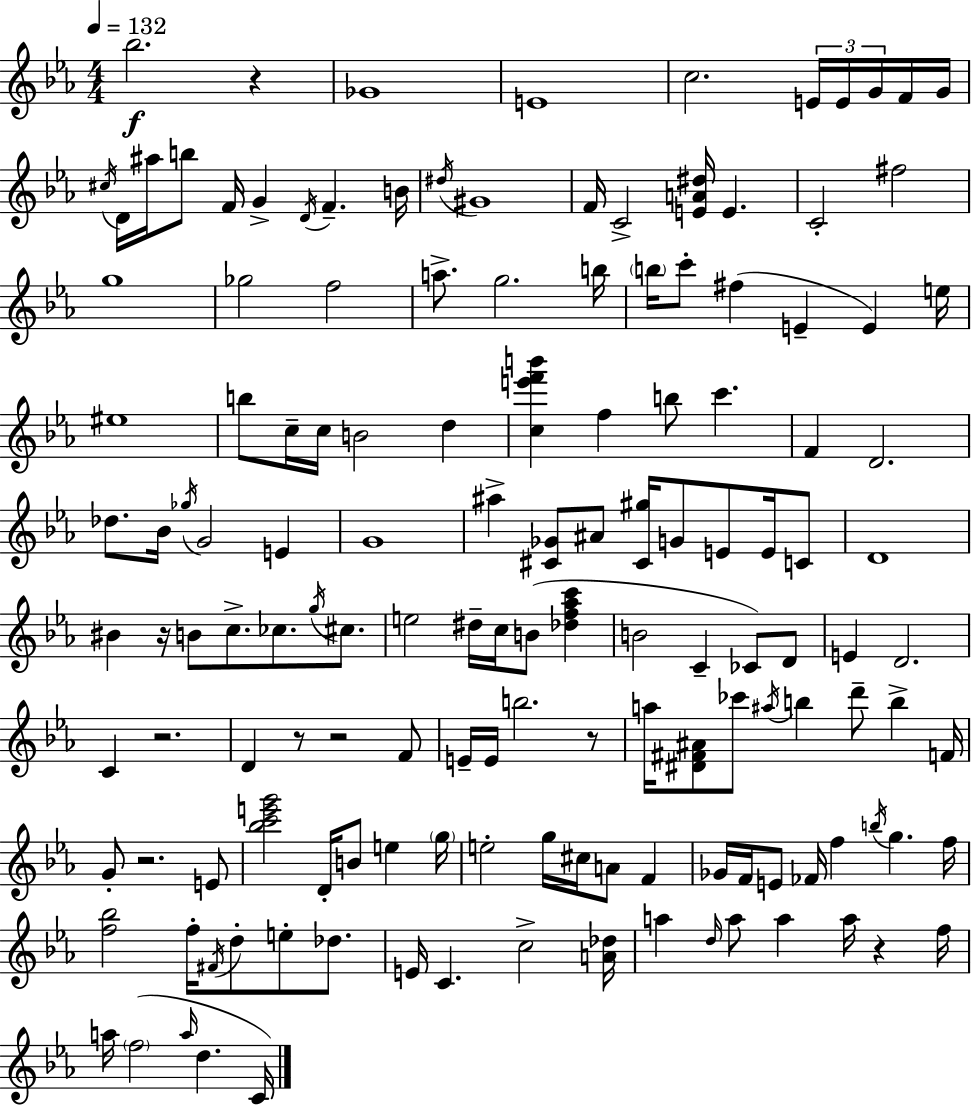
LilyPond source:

{
  \clef treble
  \numericTimeSignature
  \time 4/4
  \key c \minor
  \tempo 4 = 132
  bes''2.\f r4 | ges'1 | e'1 | c''2. \tuplet 3/2 { e'16 e'16 g'16 } f'16 g'16 | \break \acciaccatura { cis''16 } d'16 ais''16 b''8 f'16 g'4-> \acciaccatura { d'16 } f'4.-- b'16 | \acciaccatura { dis''16 } gis'1 | f'16 c'2-> <e' a' dis''>16 e'4. | c'2-. fis''2 | \break g''1 | ges''2 f''2 | a''8.-> g''2. b''16 | \parenthesize b''16 c'''8-. fis''4( e'4-- e'4) e''16 | \break eis''1 | b''8 c''16-- c''16 b'2 d''4 | <c'' e''' f''' b'''>4 f''4 b''8 c'''4. | f'4 d'2. | \break des''8. bes'16 \acciaccatura { ges''16 } g'2 e'4 | g'1 | ais''4-> <cis' ges'>8 ais'8 <cis' gis''>16 g'8 e'8 e'16 c'8 | d'1 | \break bis'4 r16 b'8 c''8.-> ces''8. \acciaccatura { g''16 } cis''8. | e''2 dis''16-- c''16 b'8( <des'' f'' aes'' c'''>4 | b'2 c'4-- ces'8) d'8 | e'4 d'2. | \break c'4 r2. | d'4 r8 r2 f'8 | e'16-- e'16 b''2. r8 | a''16 <dis' fis' ais'>8 ces'''8 \acciaccatura { ais''16 } b''4 d'''8-- b''4-> f'16 | \break g'8-. r2. e'8 | <bes'' c''' e''' g'''>2 d'16-. b'8 e''4 \parenthesize g''16 | e''2-. g''16 cis''16 a'8 f'4 | ges'16 f'16 e'8 fes'16 f''4 \acciaccatura { b''16 } g''4. f''16 | \break <f'' bes''>2 f''16-. \acciaccatura { fis'16 } d''8-. e''8-. des''8. | e'16 c'4. c''2-> <a' des''>16 | a''4 \grace { d''16 } a''8 a''4 a''16 r4 f''16 | a''16 \parenthesize f''2( \grace { a''16 } d''4. c'16) | \break \bar "|."
}